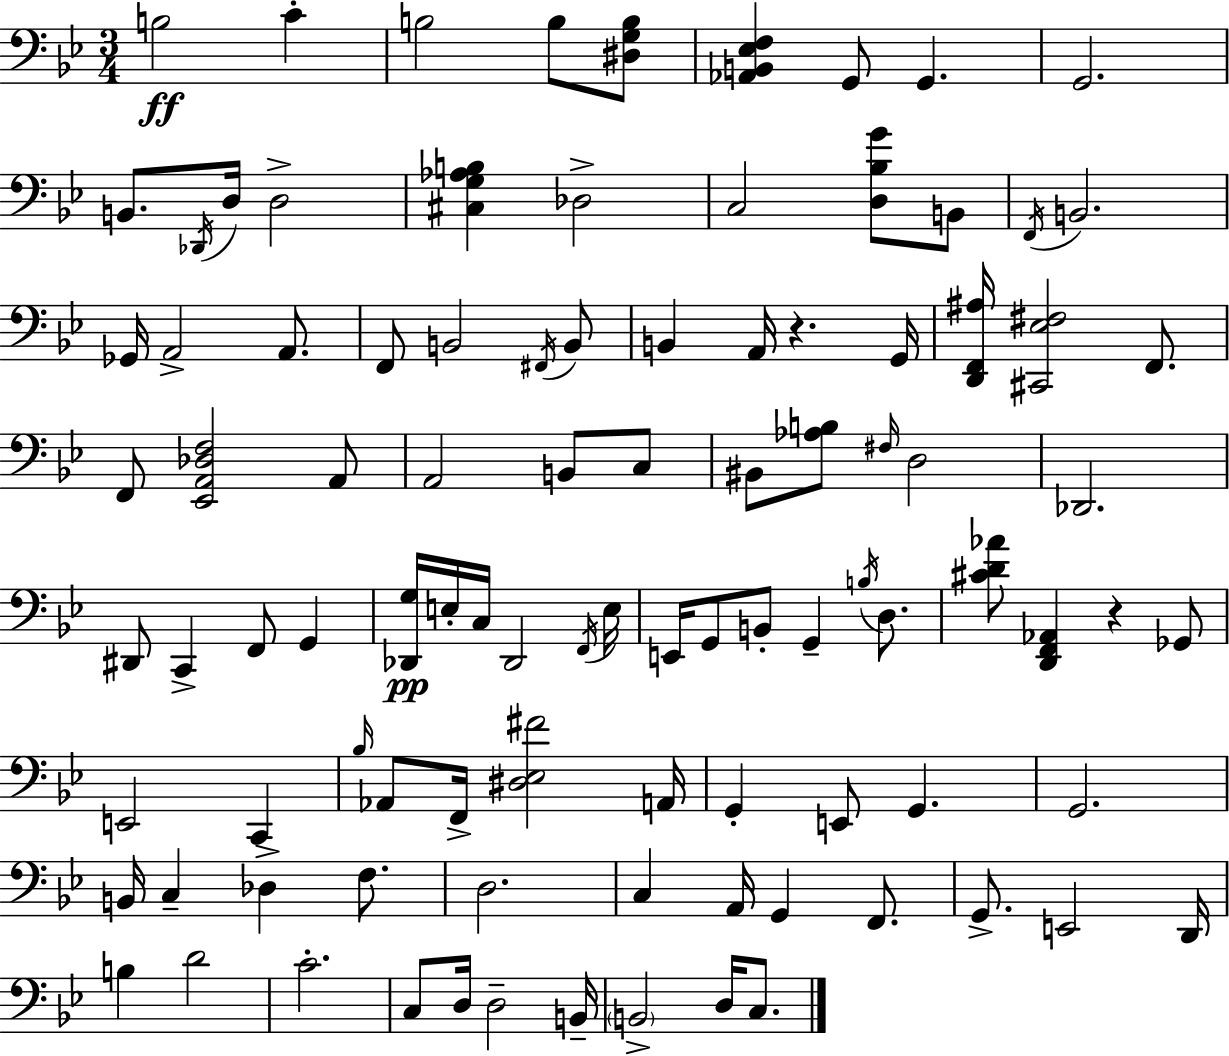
B3/h C4/q B3/h B3/e [D#3,G3,B3]/e [Ab2,B2,Eb3,F3]/q G2/e G2/q. G2/h. B2/e. {Db2/s} D3/s D3/h [C#3,G3,Ab3,B3]/q Db3/h C3/h [D3,Bb3,G4]/e B2/e {F2/s} B2/h. Gb2/s A2/h A2/e. F2/e B2/h {F#2/s} B2/e B2/q A2/s R/q. G2/s [D2,F2,A#3]/s [C#2,Eb3,F#3]/h F2/e. F2/e [Eb2,A2,Db3,F3]/h A2/e A2/h B2/e C3/e B#2/e [Ab3,B3]/e {F#3/s} D3/h Db2/h. D#2/e C2/q F2/e G2/q [Db2,G3]/s E3/s C3/s Db2/h {F2/s} E3/s E2/s G2/e B2/e G2/q {B3/s} D3/e. [C#4,D4,Ab4]/e [D2,F2,Ab2]/q R/q Gb2/e E2/h C2/q {Bb3/s} Ab2/e F2/s [D#3,Eb3,F#4]/h A2/s G2/q E2/e G2/q. G2/h. B2/s C3/q Db3/q F3/e. D3/h. C3/q A2/s G2/q F2/e. G2/e. E2/h D2/s B3/q D4/h C4/h. C3/e D3/s D3/h B2/s B2/h D3/s C3/e.